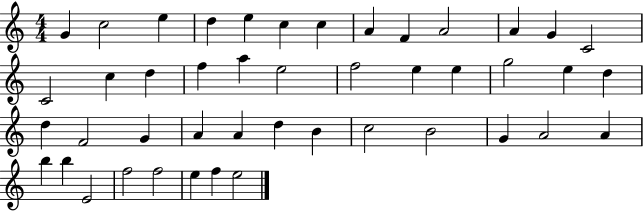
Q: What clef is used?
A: treble